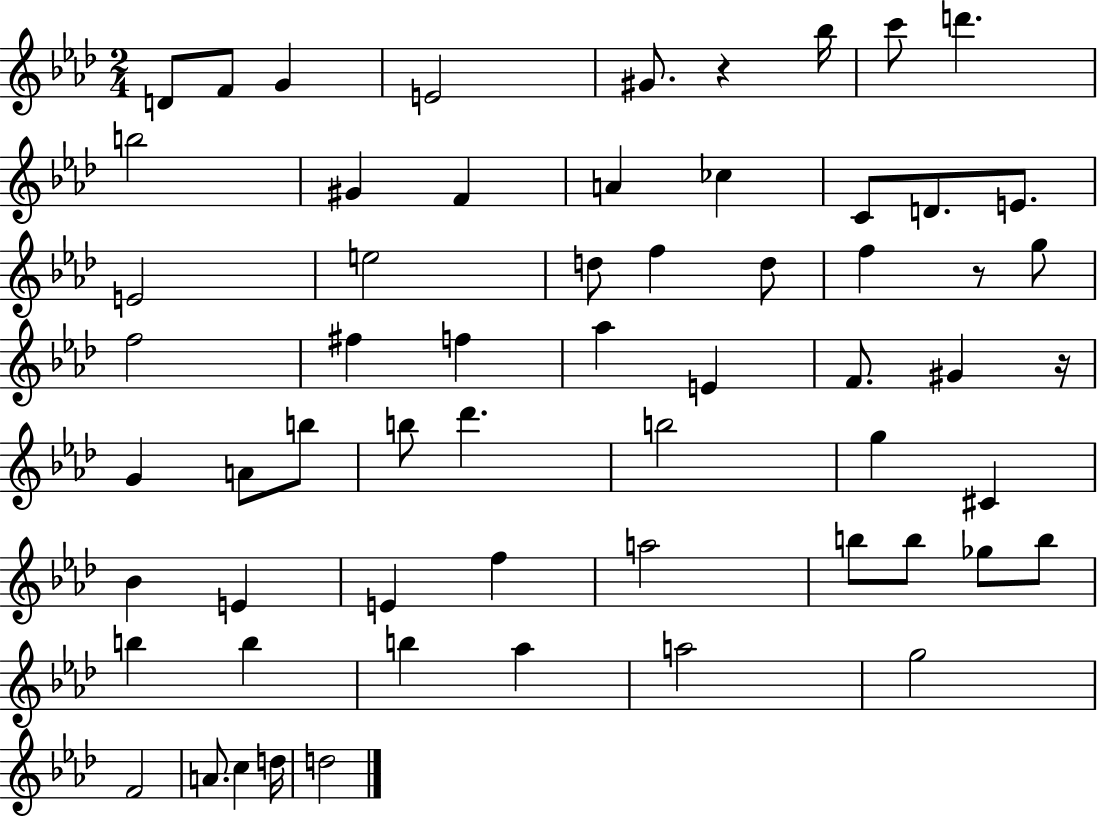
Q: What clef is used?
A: treble